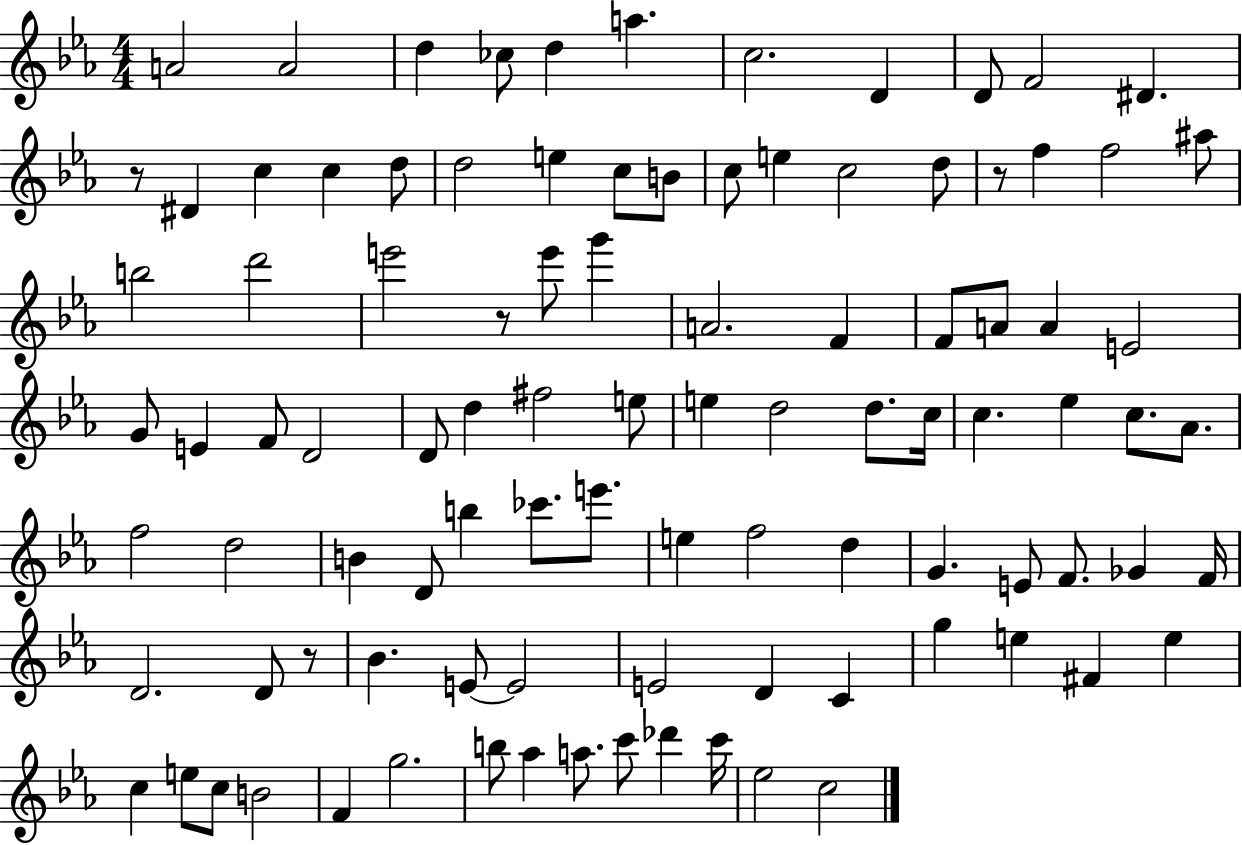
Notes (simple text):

A4/h A4/h D5/q Cb5/e D5/q A5/q. C5/h. D4/q D4/e F4/h D#4/q. R/e D#4/q C5/q C5/q D5/e D5/h E5/q C5/e B4/e C5/e E5/q C5/h D5/e R/e F5/q F5/h A#5/e B5/h D6/h E6/h R/e E6/e G6/q A4/h. F4/q F4/e A4/e A4/q E4/h G4/e E4/q F4/e D4/h D4/e D5/q F#5/h E5/e E5/q D5/h D5/e. C5/s C5/q. Eb5/q C5/e. Ab4/e. F5/h D5/h B4/q D4/e B5/q Cb6/e. E6/e. E5/q F5/h D5/q G4/q. E4/e F4/e. Gb4/q F4/s D4/h. D4/e R/e Bb4/q. E4/e E4/h E4/h D4/q C4/q G5/q E5/q F#4/q E5/q C5/q E5/e C5/e B4/h F4/q G5/h. B5/e Ab5/q A5/e. C6/e Db6/q C6/s Eb5/h C5/h